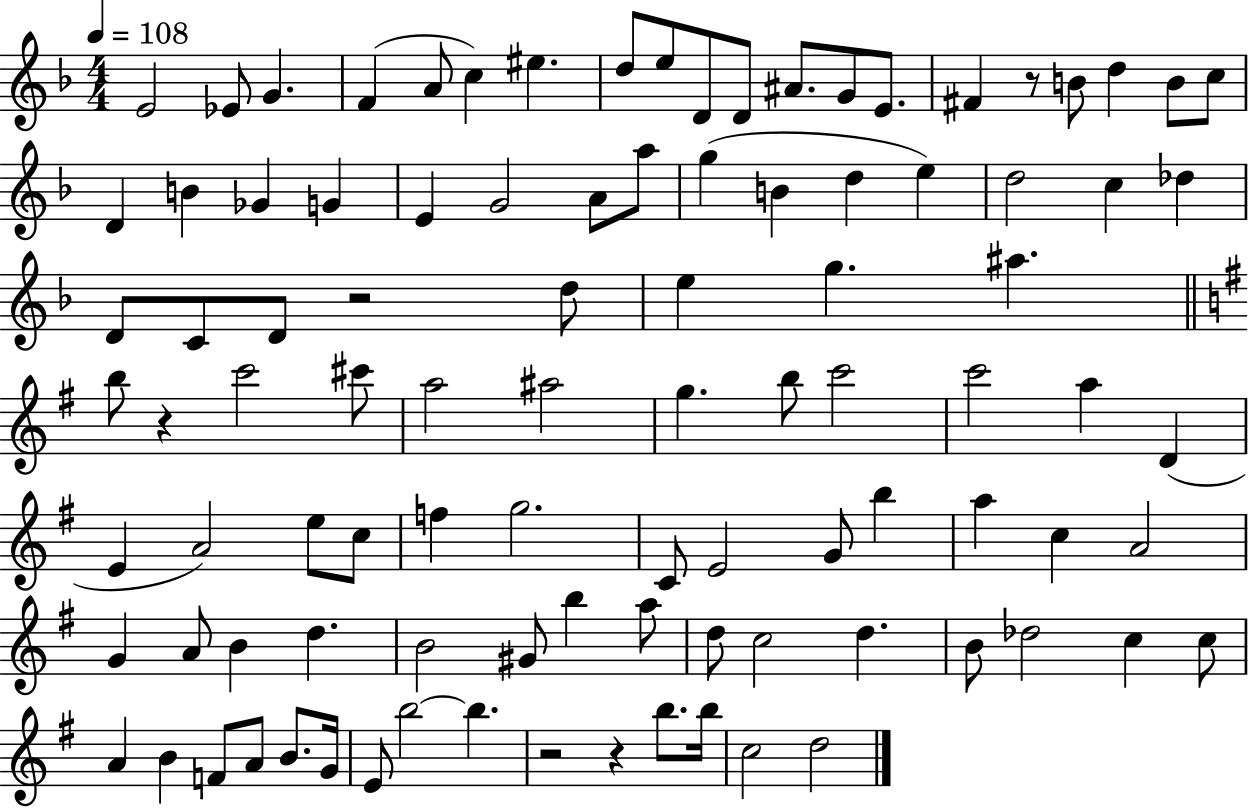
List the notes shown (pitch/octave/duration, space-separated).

E4/h Eb4/e G4/q. F4/q A4/e C5/q E#5/q. D5/e E5/e D4/e D4/e A#4/e. G4/e E4/e. F#4/q R/e B4/e D5/q B4/e C5/e D4/q B4/q Gb4/q G4/q E4/q G4/h A4/e A5/e G5/q B4/q D5/q E5/q D5/h C5/q Db5/q D4/e C4/e D4/e R/h D5/e E5/q G5/q. A#5/q. B5/e R/q C6/h C#6/e A5/h A#5/h G5/q. B5/e C6/h C6/h A5/q D4/q E4/q A4/h E5/e C5/e F5/q G5/h. C4/e E4/h G4/e B5/q A5/q C5/q A4/h G4/q A4/e B4/q D5/q. B4/h G#4/e B5/q A5/e D5/e C5/h D5/q. B4/e Db5/h C5/q C5/e A4/q B4/q F4/e A4/e B4/e. G4/s E4/e B5/h B5/q. R/h R/q B5/e. B5/s C5/h D5/h